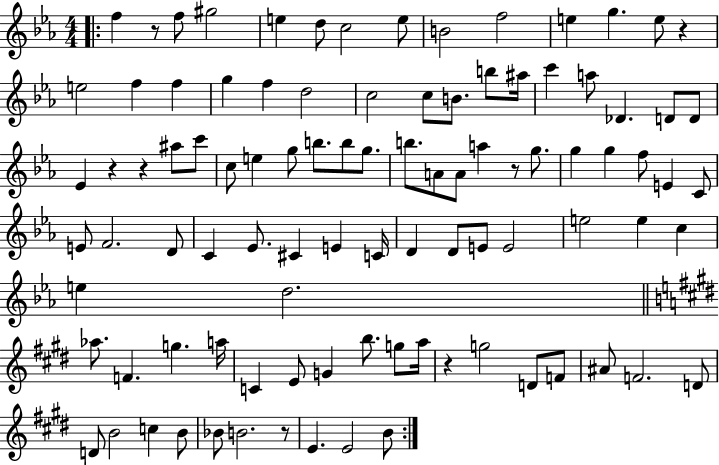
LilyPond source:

{
  \clef treble
  \numericTimeSignature
  \time 4/4
  \key ees \major
  \repeat volta 2 { \bar ".|:" f''4 r8 f''8 gis''2 | e''4 d''8 c''2 e''8 | b'2 f''2 | e''4 g''4. e''8 r4 | \break e''2 f''4 f''4 | g''4 f''4 d''2 | c''2 c''8 b'8. b''8 ais''16 | c'''4 a''8 des'4. d'8 d'8 | \break ees'4 r4 r4 ais''8 c'''8 | c''8 e''4 g''8 b''8. b''8 g''8. | b''8. a'8 a'8 a''4 r8 g''8. | g''4 g''4 f''8 e'4 c'8 | \break e'8 f'2. d'8 | c'4 ees'8. cis'4 e'4 c'16 | d'4 d'8 e'8 e'2 | e''2 e''4 c''4 | \break e''4 d''2. | \bar "||" \break \key e \major aes''8. f'4. g''4. a''16 | c'4 e'8 g'4 b''8. g''8 a''16 | r4 g''2 d'8 f'8 | ais'8 f'2. d'8 | \break d'8 b'2 c''4 b'8 | bes'8 b'2. r8 | e'4. e'2 b'8 | }
}